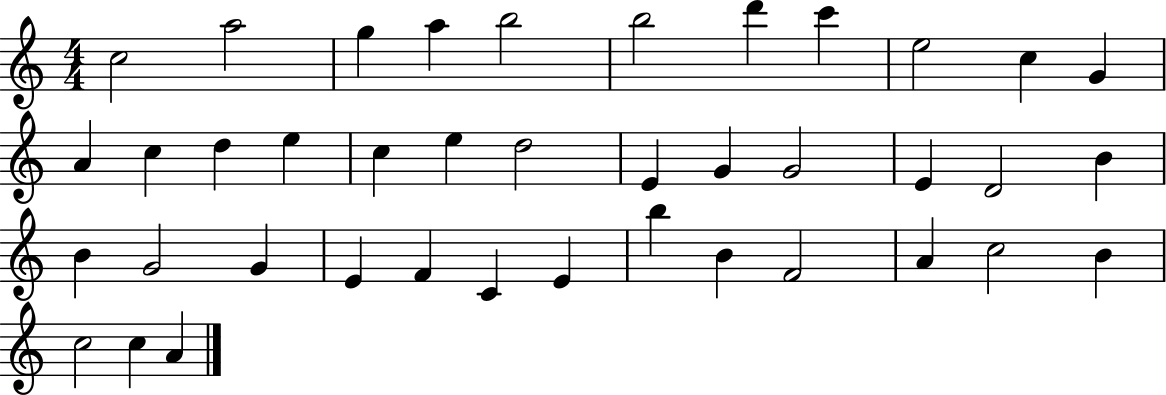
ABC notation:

X:1
T:
M:4/4
L:1/8
K:C
c4 a4 | g2 a2 b4 | b4 d'2 c'2 | e4 c2 G2 |
A2 c2 d2 e2 | c2 e2 d4 | E2 G2 G4 | E2 D4 B2 |
B2 G4 G2 | E2 F2 C2 E2 | b2 B2 F4 | A2 c4 B2 |
c4 c2 A2 |]